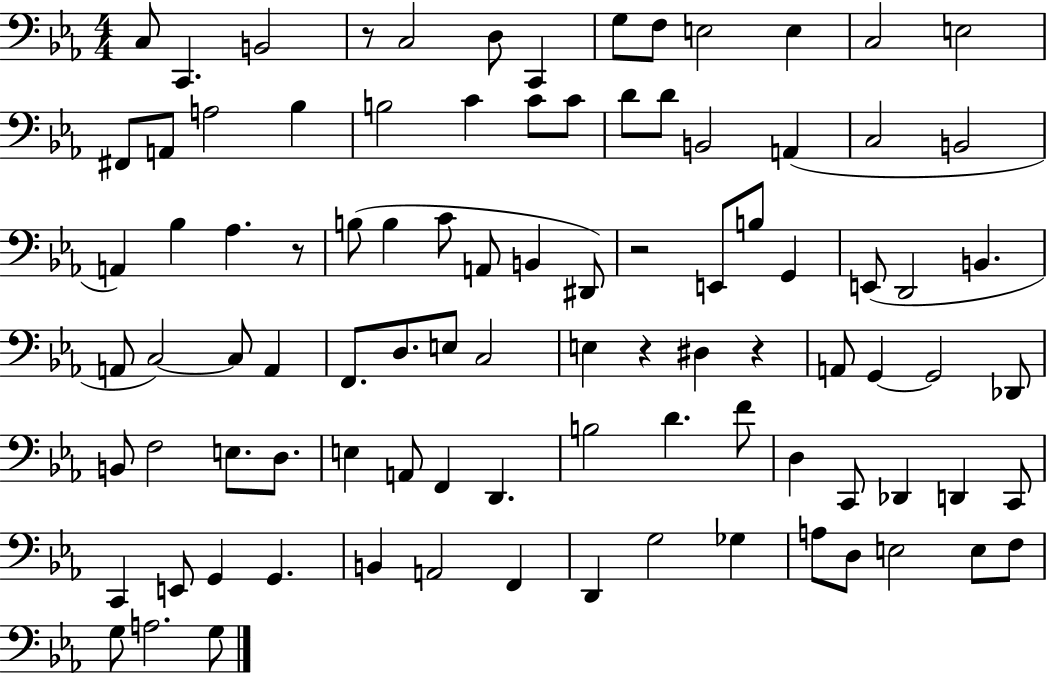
C3/e C2/q. B2/h R/e C3/h D3/e C2/q G3/e F3/e E3/h E3/q C3/h E3/h F#2/e A2/e A3/h Bb3/q B3/h C4/q C4/e C4/e D4/e D4/e B2/h A2/q C3/h B2/h A2/q Bb3/q Ab3/q. R/e B3/e B3/q C4/e A2/e B2/q D#2/e R/h E2/e B3/e G2/q E2/e D2/h B2/q. A2/e C3/h C3/e A2/q F2/e. D3/e. E3/e C3/h E3/q R/q D#3/q R/q A2/e G2/q G2/h Db2/e B2/e F3/h E3/e. D3/e. E3/q A2/e F2/q D2/q. B3/h D4/q. F4/e D3/q C2/e Db2/q D2/q C2/e C2/q E2/e G2/q G2/q. B2/q A2/h F2/q D2/q G3/h Gb3/q A3/e D3/e E3/h E3/e F3/e G3/e A3/h. G3/e